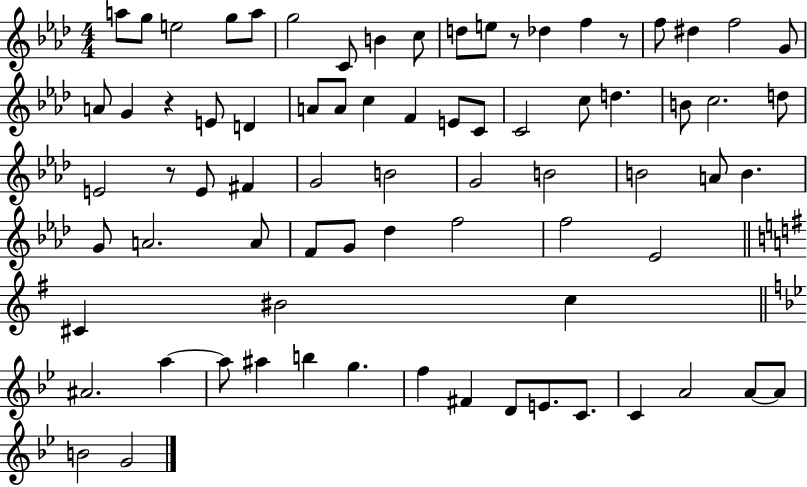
{
  \clef treble
  \numericTimeSignature
  \time 4/4
  \key aes \major
  a''8 g''8 e''2 g''8 a''8 | g''2 c'8 b'4 c''8 | d''8 e''8 r8 des''4 f''4 r8 | f''8 dis''4 f''2 g'8 | \break a'8 g'4 r4 e'8 d'4 | a'8 a'8 c''4 f'4 e'8 c'8 | c'2 c''8 d''4. | b'8 c''2. d''8 | \break e'2 r8 e'8 fis'4 | g'2 b'2 | g'2 b'2 | b'2 a'8 b'4. | \break g'8 a'2. a'8 | f'8 g'8 des''4 f''2 | f''2 ees'2 | \bar "||" \break \key g \major cis'4 bis'2 c''4 | \bar "||" \break \key g \minor ais'2. a''4~ | a''8 ais''4 b''4 g''4. | f''4 fis'4 d'8 e'8. c'8. | c'4 a'2 a'8~ a'8 | \break b'2 g'2 | \bar "|."
}